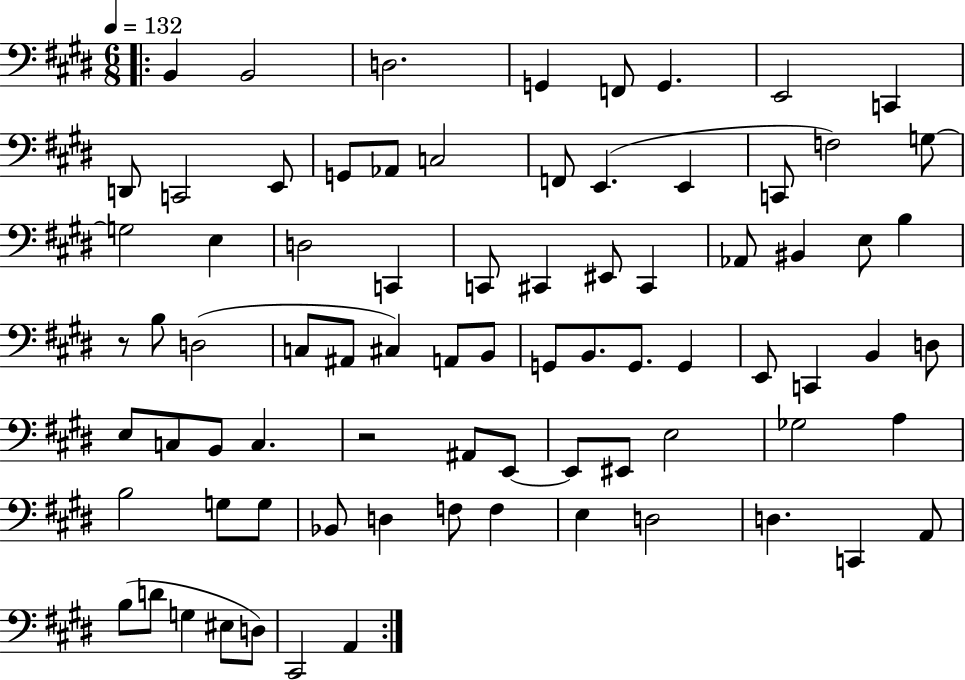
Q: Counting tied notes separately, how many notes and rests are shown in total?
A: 79